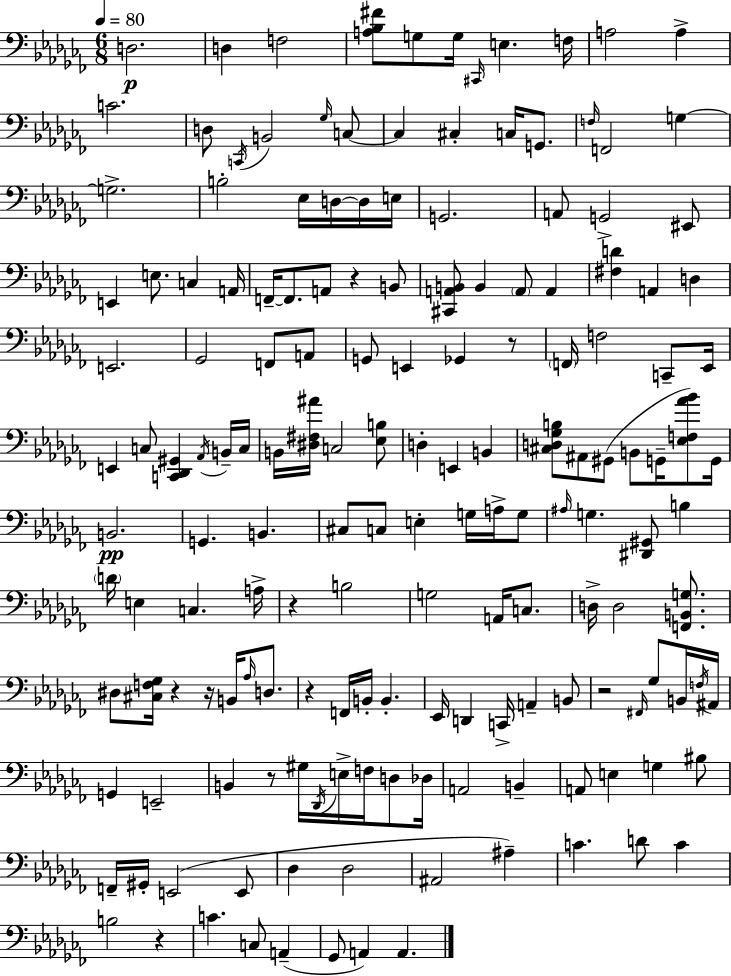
{
  \clef bass
  \numericTimeSignature
  \time 6/8
  \key aes \minor
  \tempo 4 = 80
  d2.\p | d4 f2 | <a bes fis'>8 g8 g16 \grace { cis,16 } e4. f16 | a2 a4-> | \break c'2. | d8 \acciaccatura { c,16 } b,2 \grace { ges16 } c8~ | c4 cis4-. c16 g,8. | \grace { f16 } f,2 g4~ | \break g2.-> | b2-. ees16 d16~ d16 e16 | g,2. | a,8 g,2-> eis,8 | \break e,4 e8. c4 a,16 | f,16--~ f,8. a,8 r4 b,8 | <cis, a, b,>8 b,4 \parenthesize a,8 a,4 | <fis d'>4 a,4 d4 | \break e,2. | ges,2 f,8 a,8 | g,8 e,4 ges,4 r8 | \parenthesize f,16 f2 c,8-- ees,16 | \break e,4 c8 <c, des, gis,>4 \acciaccatura { aes,16 } b,16-- c16 | b,16 <dis fis ais'>16 c2 <ees b>8 | d4-. e,4 b,4 | <cis d ges b>8 ais,8 gis,8( b,8 g,16-- <ees f aes' bes'>8) g,16 | \break b,2.\pp | g,4. b,4. | cis8 c8 e4-. g16 a16-> g8 | \grace { ais16 } g4. <dis, gis,>8 b4 | \break \parenthesize d'16 e4 c4. a16-> | r4 b2 | g2 a,16 c8. | d16-> d2 <f, b, g>8. | \break dis8 <cis f ges>16 r4 r16 b,16 \grace { aes16 } d8. | r4 f,16 b,16-. b,4.-. | ees,16 d,4 c,16-> a,4-- b,8 | r2 \grace { fis,16 } ges8 b,16 \acciaccatura { f16 } ais,16 | \break g,4 e,2-- | b,4 r8 gis16 \acciaccatura { des,16 } e16-> f16 d8 des16 | a,2 b,4-- | a,8 e4 g4 bis8 | \break f,16-- gis,16-. e,2( e,8 | des4 des2 | ais,2 ais4--) | c'4. d'8 c'4 | \break b2 r4 | c'4. c8 a,4--( | ges,8 a,4) a,4. | \bar "|."
}